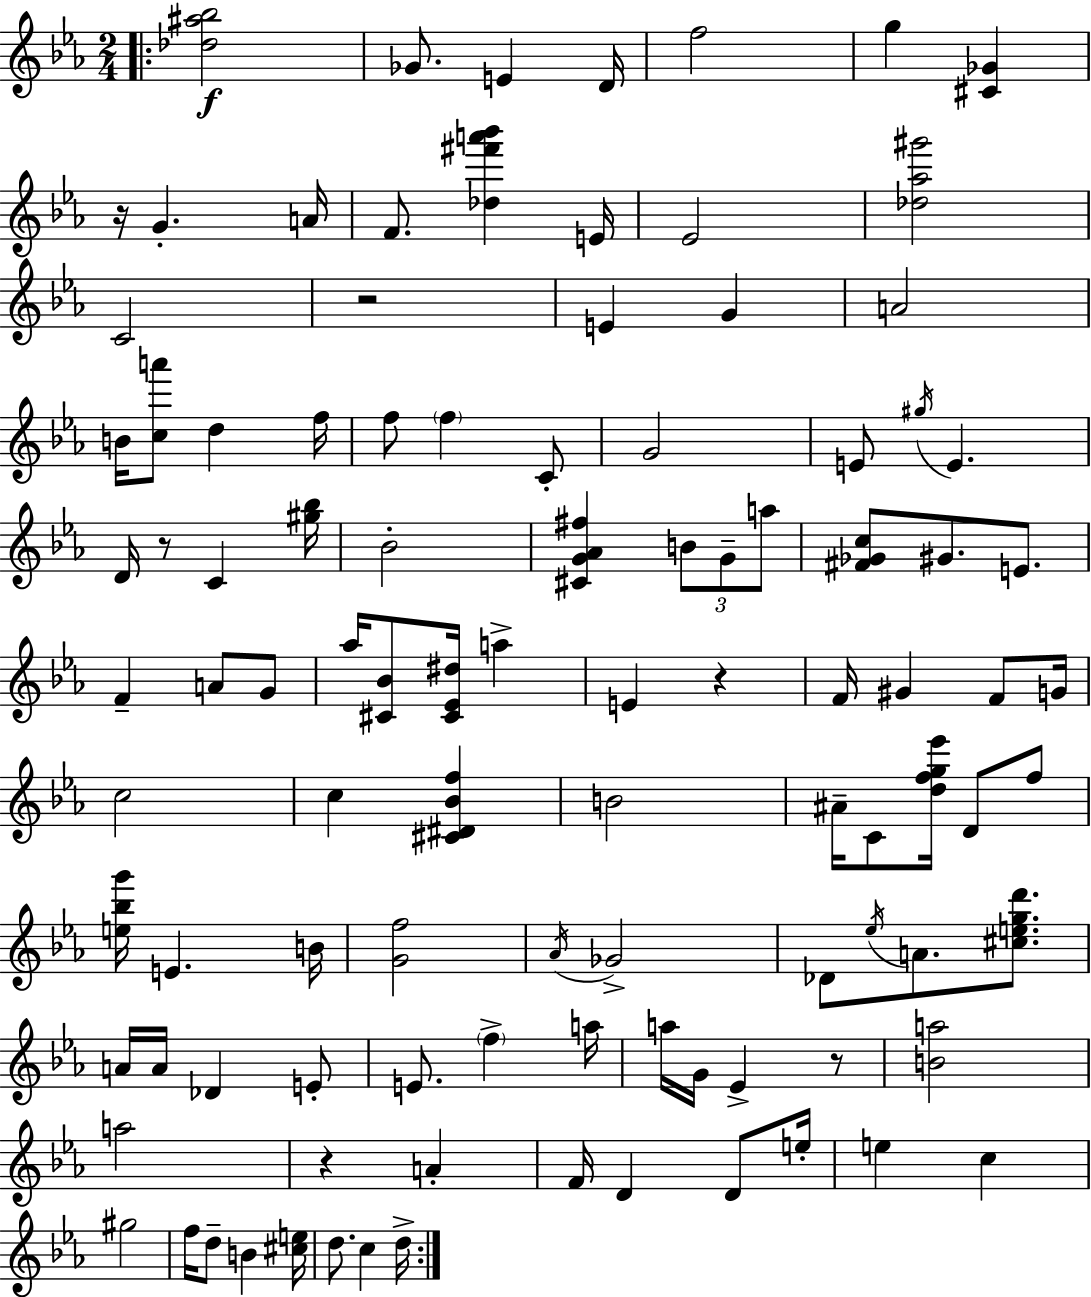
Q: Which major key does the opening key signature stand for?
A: Eb major